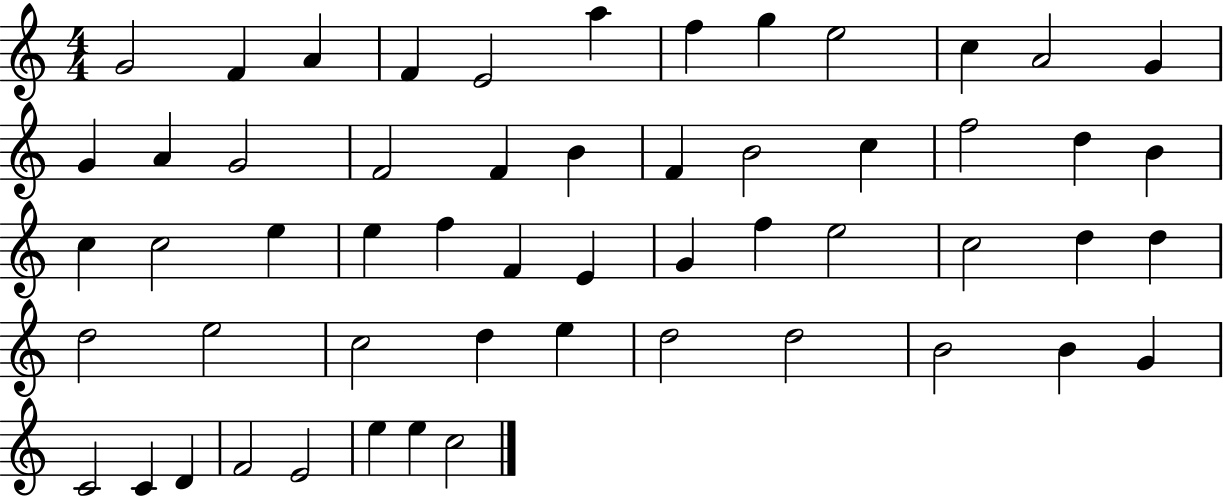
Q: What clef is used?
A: treble